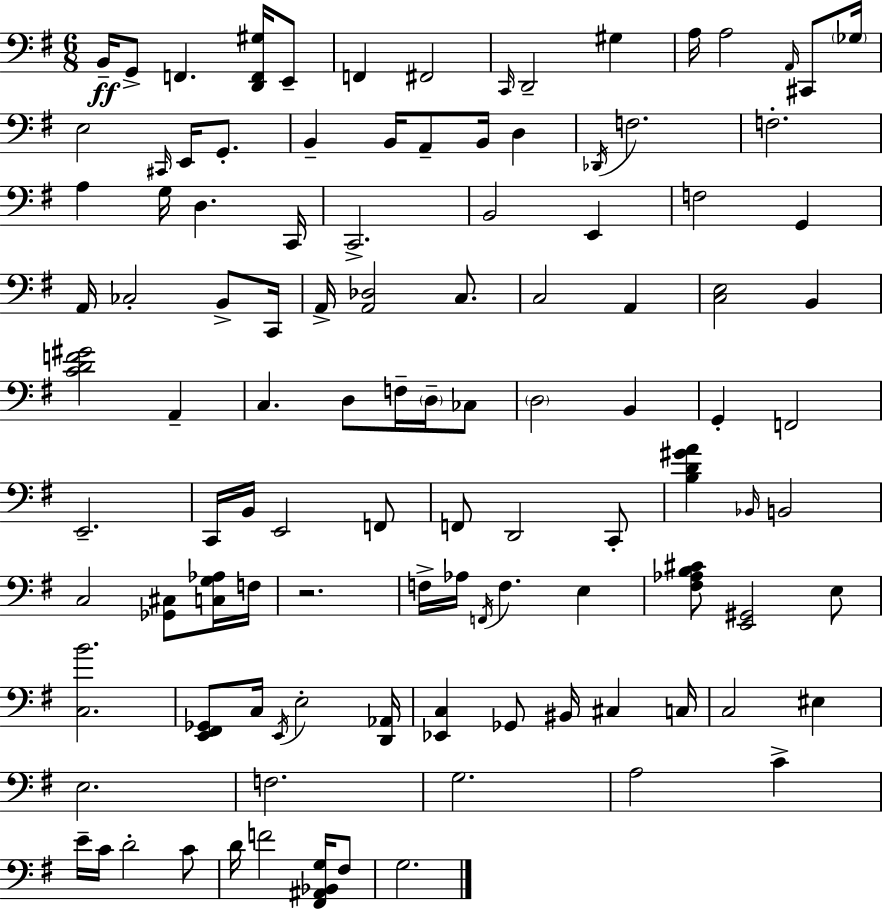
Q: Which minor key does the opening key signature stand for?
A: E minor